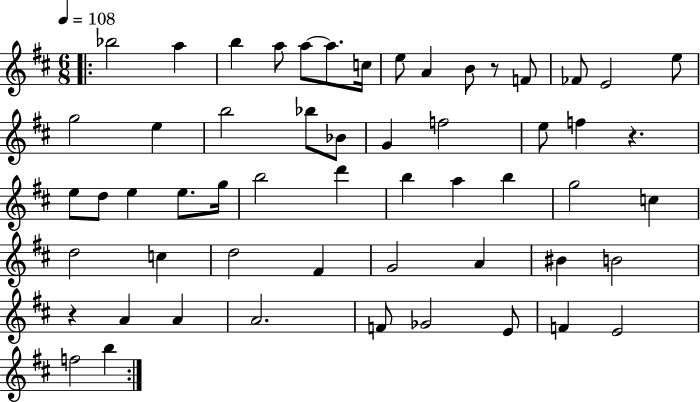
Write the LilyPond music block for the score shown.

{
  \clef treble
  \numericTimeSignature
  \time 6/8
  \key d \major
  \tempo 4 = 108
  \repeat volta 2 { \bar ".|:" bes''2 a''4 | b''4 a''8 a''8~ a''8. c''16 | e''8 a'4 b'8 r8 f'8 | fes'8 e'2 e''8 | \break g''2 e''4 | b''2 bes''8 bes'8 | g'4 f''2 | e''8 f''4 r4. | \break e''8 d''8 e''4 e''8. g''16 | b''2 d'''4 | b''4 a''4 b''4 | g''2 c''4 | \break d''2 c''4 | d''2 fis'4 | g'2 a'4 | bis'4 b'2 | \break r4 a'4 a'4 | a'2. | f'8 ges'2 e'8 | f'4 e'2 | \break f''2 b''4 | }
}